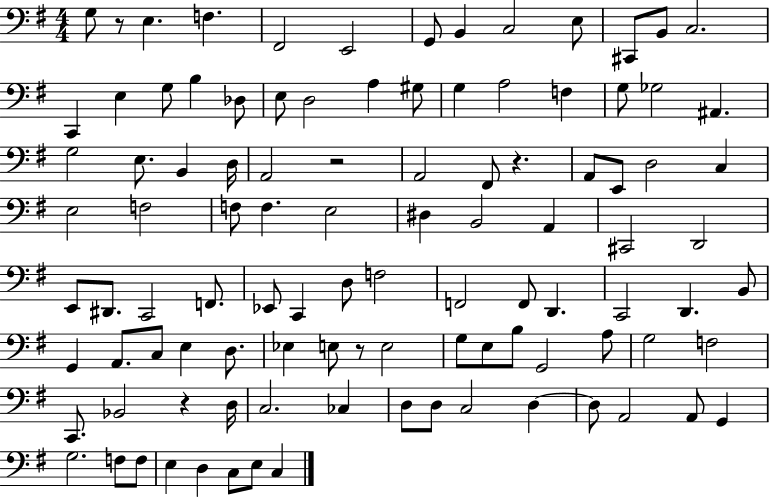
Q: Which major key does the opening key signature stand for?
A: G major